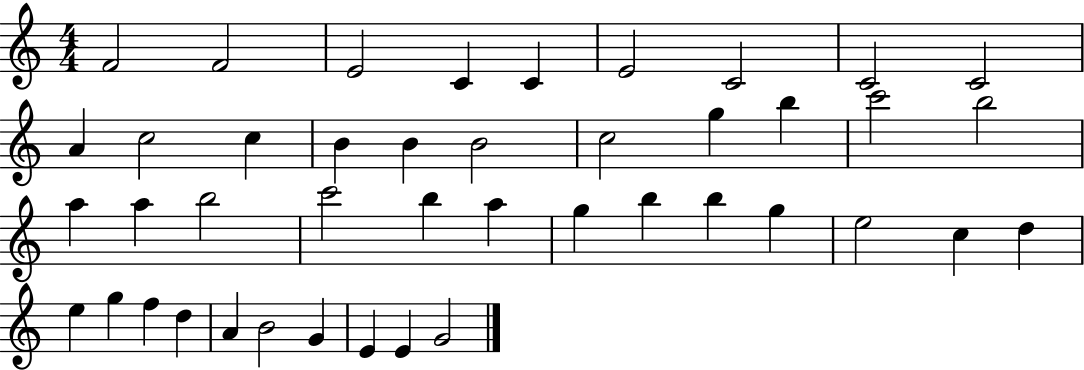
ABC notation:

X:1
T:
M:4/4
L:1/8
K:C
F4 F4 | E4 C2 C2 | E4 C4 | C4 C4 |
A2 c4 c2 | B2 B2 B4 | c4 g2 b2 | c'4 b4 |
a2 a2 b4 | c'4 b2 a2 | g2 b2 b2 g2 | e4 c2 d2 |
e2 g2 f2 d2 | A2 B4 G2 | E2 E2 G4 |]